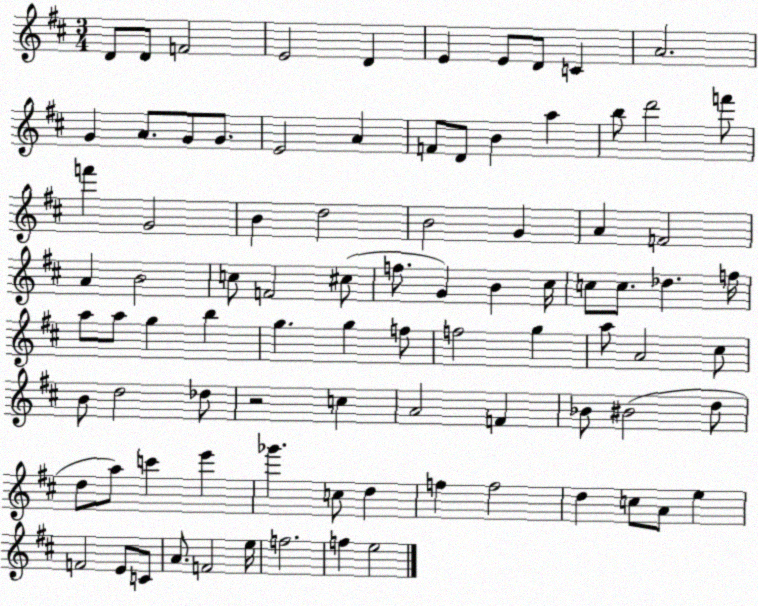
X:1
T:
M:3/4
L:1/8
K:D
D D =F4 | E4 D2 | E2 E D =C2 | A6 |
G2 A3/2 G G3/2 | E4 A2 | =F D B2 a2 | b d'4 =f' |
=f'2 G4 | B2 d4 | B4 G2 | A2 =F4 |
A2 B4 | =c =F4 (^c | =f3/2 G2) B2 c/2 | =c =c3/2 _d3 =f/2 |
a a g2 b2 | g3 g2 =f | =f4 g2 | a A4 c |
B d4 _d | z4 =c2 | A4 =F2 | _B (^B4 d |
d a) =c'2 e'2 | _g'3 =c d2 | =f2 =f4 | d2 =c A e2 |
=F4 E =C | A3/2 =F4 e/2 | =f6 | =f2 e4 |]